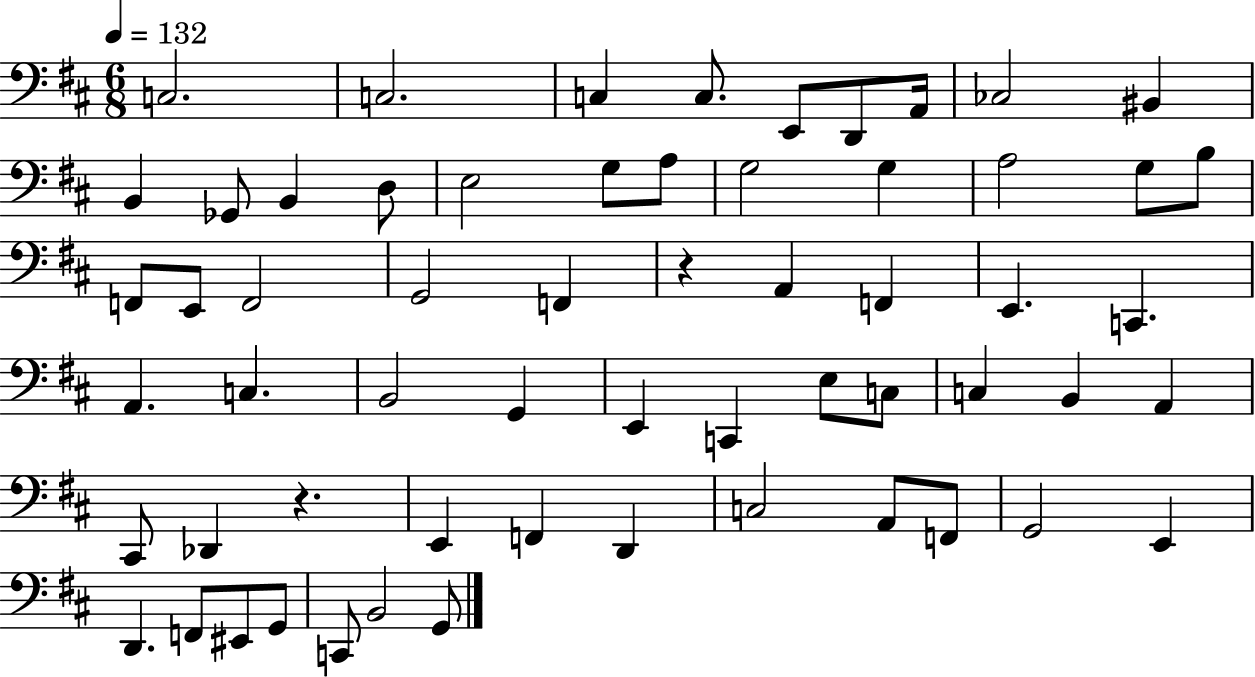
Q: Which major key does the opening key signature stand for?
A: D major